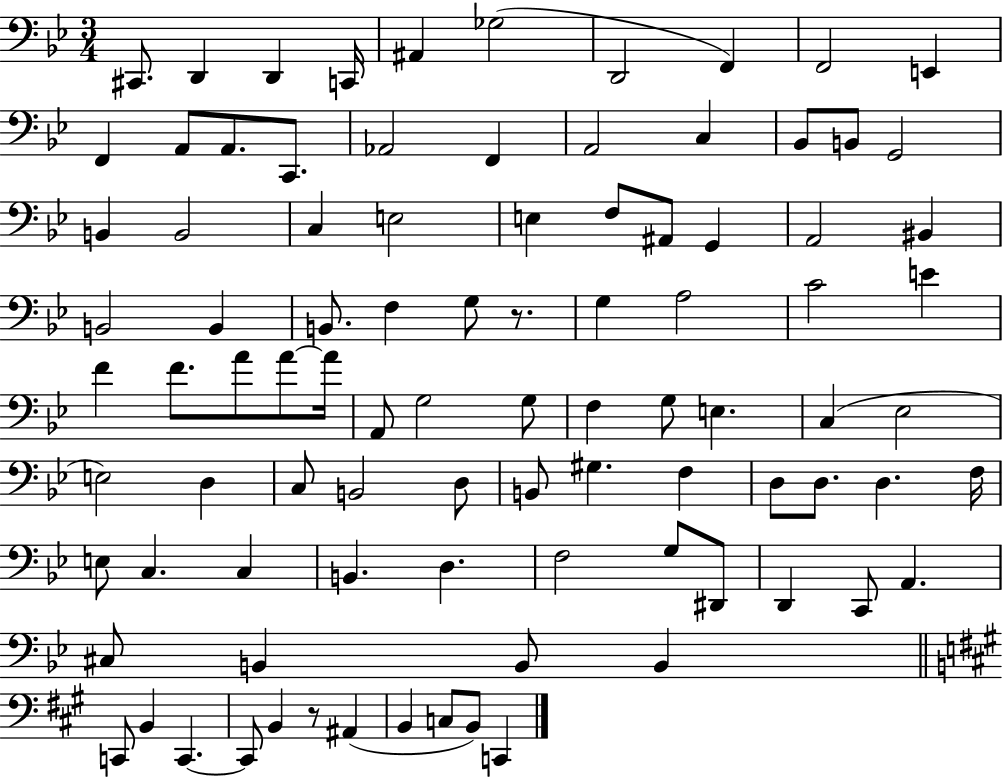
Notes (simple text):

C#2/e. D2/q D2/q C2/s A#2/q Gb3/h D2/h F2/q F2/h E2/q F2/q A2/e A2/e. C2/e. Ab2/h F2/q A2/h C3/q Bb2/e B2/e G2/h B2/q B2/h C3/q E3/h E3/q F3/e A#2/e G2/q A2/h B#2/q B2/h B2/q B2/e. F3/q G3/e R/e. G3/q A3/h C4/h E4/q F4/q F4/e. A4/e A4/e A4/s A2/e G3/h G3/e F3/q G3/e E3/q. C3/q Eb3/h E3/h D3/q C3/e B2/h D3/e B2/e G#3/q. F3/q D3/e D3/e. D3/q. F3/s E3/e C3/q. C3/q B2/q. D3/q. F3/h G3/e D#2/e D2/q C2/e A2/q. C#3/e B2/q B2/e B2/q C2/e B2/q C2/q. C2/e B2/q R/e A#2/q B2/q C3/e B2/e C2/q